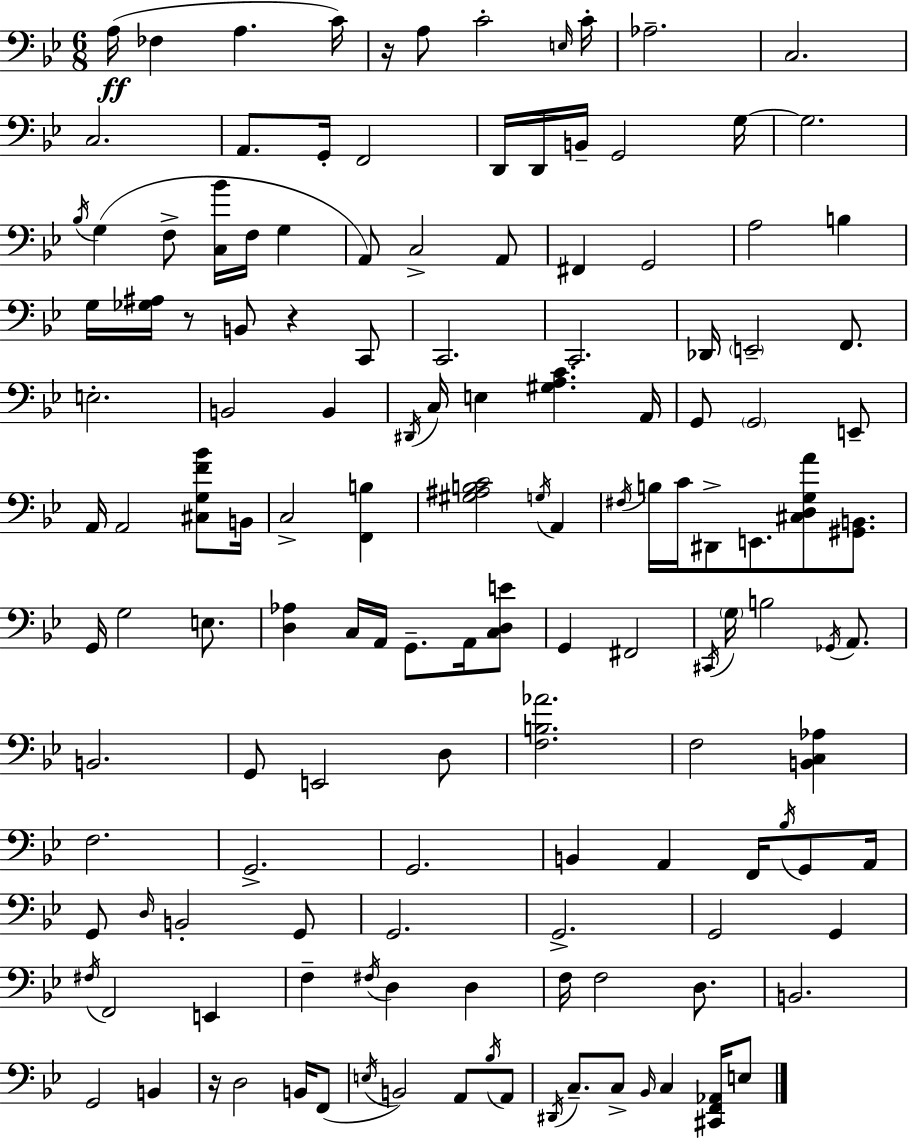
A3/s Fb3/q A3/q. C4/s R/s A3/e C4/h {E3/s} C4/s Ab3/h. C3/h. C3/h. A2/e. G2/s F2/h D2/s D2/s B2/s G2/h G3/s G3/h. {Bb3/s} G3/q F3/e [C3,Bb4]/s F3/s G3/q A2/e C3/h A2/e F#2/q G2/h A3/h B3/q G3/s [Gb3,A#3]/s R/e B2/e R/q C2/e C2/h. C2/h. Db2/s E2/h F2/e. E3/h. B2/h B2/q {D#2/s} C3/s E3/q [G#3,A3,C4]/q. A2/s G2/e G2/h E2/e A2/s A2/h [C#3,G3,F4,Bb4]/e B2/s C3/h [F2,B3]/q [G#3,A#3,B3,C4]/h {G3/s} A2/q {F#3/s} B3/s C4/s D#2/e E2/e. [C#3,D3,G3,A4]/e [G#2,B2]/e. G2/s G3/h E3/e. [D3,Ab3]/q C3/s A2/s G2/e. A2/s [C3,D3,E4]/e G2/q F#2/h {C#2/s} G3/s B3/h {Gb2/s} A2/e. B2/h. G2/e E2/h D3/e [F3,B3,Ab4]/h. F3/h [B2,C3,Ab3]/q F3/h. G2/h. G2/h. B2/q A2/q F2/s {Bb3/s} G2/e A2/s G2/e {D3/s} B2/h G2/e G2/h. G2/h. G2/h G2/q {F#3/s} F2/h E2/q F3/q {F#3/s} D3/q D3/q F3/s F3/h D3/e. B2/h. G2/h B2/q R/s D3/h B2/s F2/e {E3/s} B2/h A2/e {Bb3/s} A2/e {D#2/s} C3/e. C3/e {Bb2/s} C3/q [C#2,F2,Ab2]/s E3/e